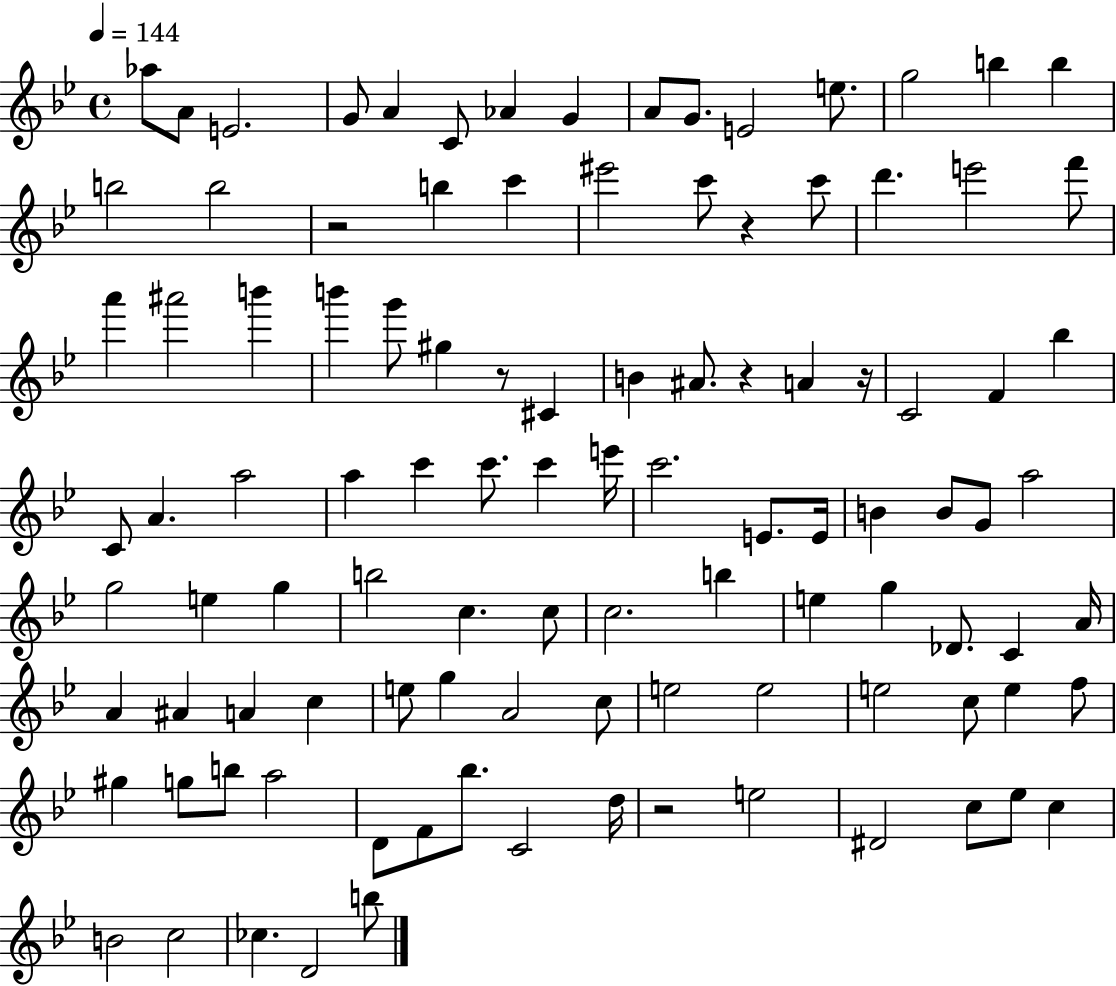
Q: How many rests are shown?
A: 6